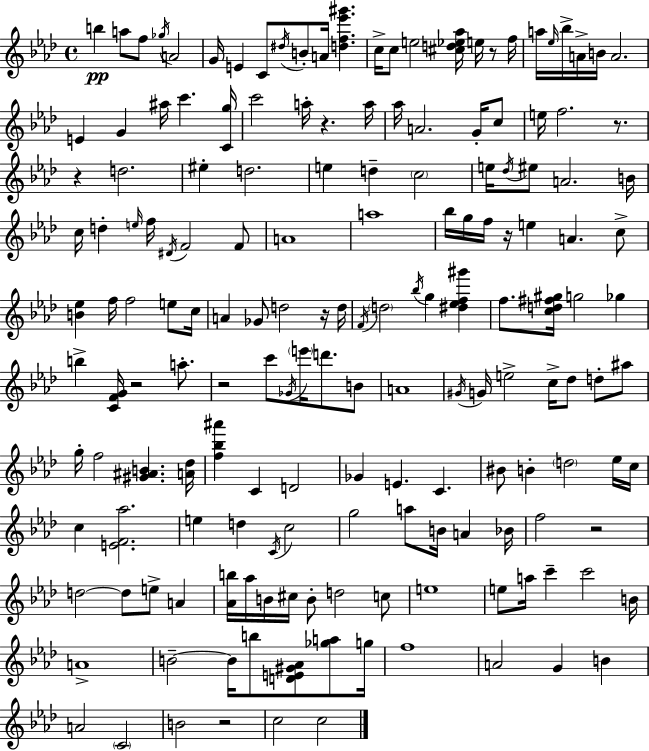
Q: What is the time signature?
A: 4/4